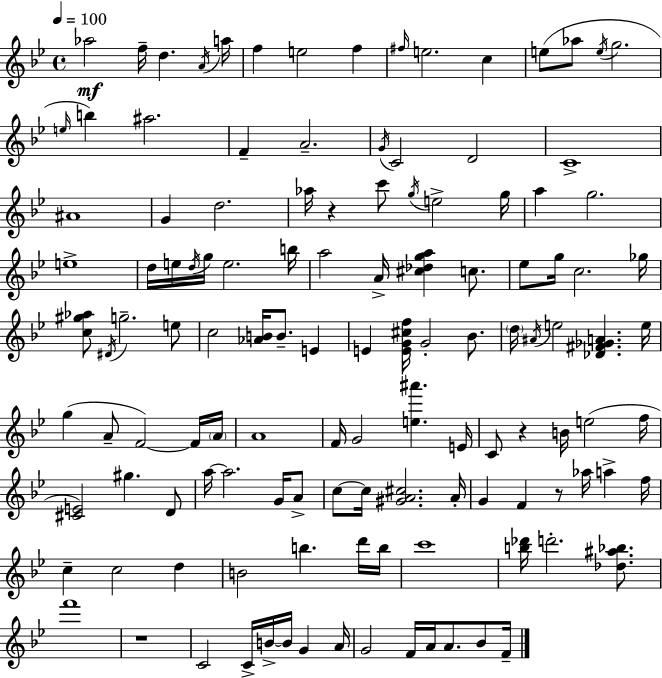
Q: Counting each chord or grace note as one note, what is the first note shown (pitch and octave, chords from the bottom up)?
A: Ab5